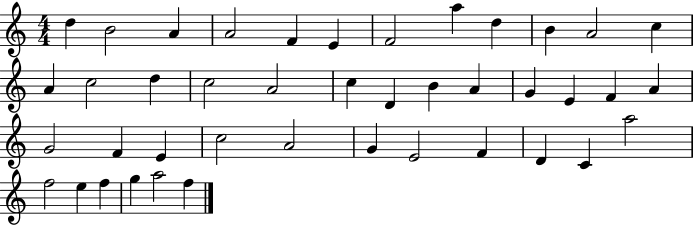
X:1
T:
M:4/4
L:1/8
K:C
d2 B4 A2 | A4 F2 E2 | F4 a2 d2 | B2 A4 c2 |
A2 c4 d2 | c4 A4 | c2 D2 B2 A2 | G2 E2 F2 A2 |
G4 F2 E2 | c4 A4 | G2 E4 F2 | D2 C2 a4 |
f4 e2 f2 | g2 a4 f2 |]